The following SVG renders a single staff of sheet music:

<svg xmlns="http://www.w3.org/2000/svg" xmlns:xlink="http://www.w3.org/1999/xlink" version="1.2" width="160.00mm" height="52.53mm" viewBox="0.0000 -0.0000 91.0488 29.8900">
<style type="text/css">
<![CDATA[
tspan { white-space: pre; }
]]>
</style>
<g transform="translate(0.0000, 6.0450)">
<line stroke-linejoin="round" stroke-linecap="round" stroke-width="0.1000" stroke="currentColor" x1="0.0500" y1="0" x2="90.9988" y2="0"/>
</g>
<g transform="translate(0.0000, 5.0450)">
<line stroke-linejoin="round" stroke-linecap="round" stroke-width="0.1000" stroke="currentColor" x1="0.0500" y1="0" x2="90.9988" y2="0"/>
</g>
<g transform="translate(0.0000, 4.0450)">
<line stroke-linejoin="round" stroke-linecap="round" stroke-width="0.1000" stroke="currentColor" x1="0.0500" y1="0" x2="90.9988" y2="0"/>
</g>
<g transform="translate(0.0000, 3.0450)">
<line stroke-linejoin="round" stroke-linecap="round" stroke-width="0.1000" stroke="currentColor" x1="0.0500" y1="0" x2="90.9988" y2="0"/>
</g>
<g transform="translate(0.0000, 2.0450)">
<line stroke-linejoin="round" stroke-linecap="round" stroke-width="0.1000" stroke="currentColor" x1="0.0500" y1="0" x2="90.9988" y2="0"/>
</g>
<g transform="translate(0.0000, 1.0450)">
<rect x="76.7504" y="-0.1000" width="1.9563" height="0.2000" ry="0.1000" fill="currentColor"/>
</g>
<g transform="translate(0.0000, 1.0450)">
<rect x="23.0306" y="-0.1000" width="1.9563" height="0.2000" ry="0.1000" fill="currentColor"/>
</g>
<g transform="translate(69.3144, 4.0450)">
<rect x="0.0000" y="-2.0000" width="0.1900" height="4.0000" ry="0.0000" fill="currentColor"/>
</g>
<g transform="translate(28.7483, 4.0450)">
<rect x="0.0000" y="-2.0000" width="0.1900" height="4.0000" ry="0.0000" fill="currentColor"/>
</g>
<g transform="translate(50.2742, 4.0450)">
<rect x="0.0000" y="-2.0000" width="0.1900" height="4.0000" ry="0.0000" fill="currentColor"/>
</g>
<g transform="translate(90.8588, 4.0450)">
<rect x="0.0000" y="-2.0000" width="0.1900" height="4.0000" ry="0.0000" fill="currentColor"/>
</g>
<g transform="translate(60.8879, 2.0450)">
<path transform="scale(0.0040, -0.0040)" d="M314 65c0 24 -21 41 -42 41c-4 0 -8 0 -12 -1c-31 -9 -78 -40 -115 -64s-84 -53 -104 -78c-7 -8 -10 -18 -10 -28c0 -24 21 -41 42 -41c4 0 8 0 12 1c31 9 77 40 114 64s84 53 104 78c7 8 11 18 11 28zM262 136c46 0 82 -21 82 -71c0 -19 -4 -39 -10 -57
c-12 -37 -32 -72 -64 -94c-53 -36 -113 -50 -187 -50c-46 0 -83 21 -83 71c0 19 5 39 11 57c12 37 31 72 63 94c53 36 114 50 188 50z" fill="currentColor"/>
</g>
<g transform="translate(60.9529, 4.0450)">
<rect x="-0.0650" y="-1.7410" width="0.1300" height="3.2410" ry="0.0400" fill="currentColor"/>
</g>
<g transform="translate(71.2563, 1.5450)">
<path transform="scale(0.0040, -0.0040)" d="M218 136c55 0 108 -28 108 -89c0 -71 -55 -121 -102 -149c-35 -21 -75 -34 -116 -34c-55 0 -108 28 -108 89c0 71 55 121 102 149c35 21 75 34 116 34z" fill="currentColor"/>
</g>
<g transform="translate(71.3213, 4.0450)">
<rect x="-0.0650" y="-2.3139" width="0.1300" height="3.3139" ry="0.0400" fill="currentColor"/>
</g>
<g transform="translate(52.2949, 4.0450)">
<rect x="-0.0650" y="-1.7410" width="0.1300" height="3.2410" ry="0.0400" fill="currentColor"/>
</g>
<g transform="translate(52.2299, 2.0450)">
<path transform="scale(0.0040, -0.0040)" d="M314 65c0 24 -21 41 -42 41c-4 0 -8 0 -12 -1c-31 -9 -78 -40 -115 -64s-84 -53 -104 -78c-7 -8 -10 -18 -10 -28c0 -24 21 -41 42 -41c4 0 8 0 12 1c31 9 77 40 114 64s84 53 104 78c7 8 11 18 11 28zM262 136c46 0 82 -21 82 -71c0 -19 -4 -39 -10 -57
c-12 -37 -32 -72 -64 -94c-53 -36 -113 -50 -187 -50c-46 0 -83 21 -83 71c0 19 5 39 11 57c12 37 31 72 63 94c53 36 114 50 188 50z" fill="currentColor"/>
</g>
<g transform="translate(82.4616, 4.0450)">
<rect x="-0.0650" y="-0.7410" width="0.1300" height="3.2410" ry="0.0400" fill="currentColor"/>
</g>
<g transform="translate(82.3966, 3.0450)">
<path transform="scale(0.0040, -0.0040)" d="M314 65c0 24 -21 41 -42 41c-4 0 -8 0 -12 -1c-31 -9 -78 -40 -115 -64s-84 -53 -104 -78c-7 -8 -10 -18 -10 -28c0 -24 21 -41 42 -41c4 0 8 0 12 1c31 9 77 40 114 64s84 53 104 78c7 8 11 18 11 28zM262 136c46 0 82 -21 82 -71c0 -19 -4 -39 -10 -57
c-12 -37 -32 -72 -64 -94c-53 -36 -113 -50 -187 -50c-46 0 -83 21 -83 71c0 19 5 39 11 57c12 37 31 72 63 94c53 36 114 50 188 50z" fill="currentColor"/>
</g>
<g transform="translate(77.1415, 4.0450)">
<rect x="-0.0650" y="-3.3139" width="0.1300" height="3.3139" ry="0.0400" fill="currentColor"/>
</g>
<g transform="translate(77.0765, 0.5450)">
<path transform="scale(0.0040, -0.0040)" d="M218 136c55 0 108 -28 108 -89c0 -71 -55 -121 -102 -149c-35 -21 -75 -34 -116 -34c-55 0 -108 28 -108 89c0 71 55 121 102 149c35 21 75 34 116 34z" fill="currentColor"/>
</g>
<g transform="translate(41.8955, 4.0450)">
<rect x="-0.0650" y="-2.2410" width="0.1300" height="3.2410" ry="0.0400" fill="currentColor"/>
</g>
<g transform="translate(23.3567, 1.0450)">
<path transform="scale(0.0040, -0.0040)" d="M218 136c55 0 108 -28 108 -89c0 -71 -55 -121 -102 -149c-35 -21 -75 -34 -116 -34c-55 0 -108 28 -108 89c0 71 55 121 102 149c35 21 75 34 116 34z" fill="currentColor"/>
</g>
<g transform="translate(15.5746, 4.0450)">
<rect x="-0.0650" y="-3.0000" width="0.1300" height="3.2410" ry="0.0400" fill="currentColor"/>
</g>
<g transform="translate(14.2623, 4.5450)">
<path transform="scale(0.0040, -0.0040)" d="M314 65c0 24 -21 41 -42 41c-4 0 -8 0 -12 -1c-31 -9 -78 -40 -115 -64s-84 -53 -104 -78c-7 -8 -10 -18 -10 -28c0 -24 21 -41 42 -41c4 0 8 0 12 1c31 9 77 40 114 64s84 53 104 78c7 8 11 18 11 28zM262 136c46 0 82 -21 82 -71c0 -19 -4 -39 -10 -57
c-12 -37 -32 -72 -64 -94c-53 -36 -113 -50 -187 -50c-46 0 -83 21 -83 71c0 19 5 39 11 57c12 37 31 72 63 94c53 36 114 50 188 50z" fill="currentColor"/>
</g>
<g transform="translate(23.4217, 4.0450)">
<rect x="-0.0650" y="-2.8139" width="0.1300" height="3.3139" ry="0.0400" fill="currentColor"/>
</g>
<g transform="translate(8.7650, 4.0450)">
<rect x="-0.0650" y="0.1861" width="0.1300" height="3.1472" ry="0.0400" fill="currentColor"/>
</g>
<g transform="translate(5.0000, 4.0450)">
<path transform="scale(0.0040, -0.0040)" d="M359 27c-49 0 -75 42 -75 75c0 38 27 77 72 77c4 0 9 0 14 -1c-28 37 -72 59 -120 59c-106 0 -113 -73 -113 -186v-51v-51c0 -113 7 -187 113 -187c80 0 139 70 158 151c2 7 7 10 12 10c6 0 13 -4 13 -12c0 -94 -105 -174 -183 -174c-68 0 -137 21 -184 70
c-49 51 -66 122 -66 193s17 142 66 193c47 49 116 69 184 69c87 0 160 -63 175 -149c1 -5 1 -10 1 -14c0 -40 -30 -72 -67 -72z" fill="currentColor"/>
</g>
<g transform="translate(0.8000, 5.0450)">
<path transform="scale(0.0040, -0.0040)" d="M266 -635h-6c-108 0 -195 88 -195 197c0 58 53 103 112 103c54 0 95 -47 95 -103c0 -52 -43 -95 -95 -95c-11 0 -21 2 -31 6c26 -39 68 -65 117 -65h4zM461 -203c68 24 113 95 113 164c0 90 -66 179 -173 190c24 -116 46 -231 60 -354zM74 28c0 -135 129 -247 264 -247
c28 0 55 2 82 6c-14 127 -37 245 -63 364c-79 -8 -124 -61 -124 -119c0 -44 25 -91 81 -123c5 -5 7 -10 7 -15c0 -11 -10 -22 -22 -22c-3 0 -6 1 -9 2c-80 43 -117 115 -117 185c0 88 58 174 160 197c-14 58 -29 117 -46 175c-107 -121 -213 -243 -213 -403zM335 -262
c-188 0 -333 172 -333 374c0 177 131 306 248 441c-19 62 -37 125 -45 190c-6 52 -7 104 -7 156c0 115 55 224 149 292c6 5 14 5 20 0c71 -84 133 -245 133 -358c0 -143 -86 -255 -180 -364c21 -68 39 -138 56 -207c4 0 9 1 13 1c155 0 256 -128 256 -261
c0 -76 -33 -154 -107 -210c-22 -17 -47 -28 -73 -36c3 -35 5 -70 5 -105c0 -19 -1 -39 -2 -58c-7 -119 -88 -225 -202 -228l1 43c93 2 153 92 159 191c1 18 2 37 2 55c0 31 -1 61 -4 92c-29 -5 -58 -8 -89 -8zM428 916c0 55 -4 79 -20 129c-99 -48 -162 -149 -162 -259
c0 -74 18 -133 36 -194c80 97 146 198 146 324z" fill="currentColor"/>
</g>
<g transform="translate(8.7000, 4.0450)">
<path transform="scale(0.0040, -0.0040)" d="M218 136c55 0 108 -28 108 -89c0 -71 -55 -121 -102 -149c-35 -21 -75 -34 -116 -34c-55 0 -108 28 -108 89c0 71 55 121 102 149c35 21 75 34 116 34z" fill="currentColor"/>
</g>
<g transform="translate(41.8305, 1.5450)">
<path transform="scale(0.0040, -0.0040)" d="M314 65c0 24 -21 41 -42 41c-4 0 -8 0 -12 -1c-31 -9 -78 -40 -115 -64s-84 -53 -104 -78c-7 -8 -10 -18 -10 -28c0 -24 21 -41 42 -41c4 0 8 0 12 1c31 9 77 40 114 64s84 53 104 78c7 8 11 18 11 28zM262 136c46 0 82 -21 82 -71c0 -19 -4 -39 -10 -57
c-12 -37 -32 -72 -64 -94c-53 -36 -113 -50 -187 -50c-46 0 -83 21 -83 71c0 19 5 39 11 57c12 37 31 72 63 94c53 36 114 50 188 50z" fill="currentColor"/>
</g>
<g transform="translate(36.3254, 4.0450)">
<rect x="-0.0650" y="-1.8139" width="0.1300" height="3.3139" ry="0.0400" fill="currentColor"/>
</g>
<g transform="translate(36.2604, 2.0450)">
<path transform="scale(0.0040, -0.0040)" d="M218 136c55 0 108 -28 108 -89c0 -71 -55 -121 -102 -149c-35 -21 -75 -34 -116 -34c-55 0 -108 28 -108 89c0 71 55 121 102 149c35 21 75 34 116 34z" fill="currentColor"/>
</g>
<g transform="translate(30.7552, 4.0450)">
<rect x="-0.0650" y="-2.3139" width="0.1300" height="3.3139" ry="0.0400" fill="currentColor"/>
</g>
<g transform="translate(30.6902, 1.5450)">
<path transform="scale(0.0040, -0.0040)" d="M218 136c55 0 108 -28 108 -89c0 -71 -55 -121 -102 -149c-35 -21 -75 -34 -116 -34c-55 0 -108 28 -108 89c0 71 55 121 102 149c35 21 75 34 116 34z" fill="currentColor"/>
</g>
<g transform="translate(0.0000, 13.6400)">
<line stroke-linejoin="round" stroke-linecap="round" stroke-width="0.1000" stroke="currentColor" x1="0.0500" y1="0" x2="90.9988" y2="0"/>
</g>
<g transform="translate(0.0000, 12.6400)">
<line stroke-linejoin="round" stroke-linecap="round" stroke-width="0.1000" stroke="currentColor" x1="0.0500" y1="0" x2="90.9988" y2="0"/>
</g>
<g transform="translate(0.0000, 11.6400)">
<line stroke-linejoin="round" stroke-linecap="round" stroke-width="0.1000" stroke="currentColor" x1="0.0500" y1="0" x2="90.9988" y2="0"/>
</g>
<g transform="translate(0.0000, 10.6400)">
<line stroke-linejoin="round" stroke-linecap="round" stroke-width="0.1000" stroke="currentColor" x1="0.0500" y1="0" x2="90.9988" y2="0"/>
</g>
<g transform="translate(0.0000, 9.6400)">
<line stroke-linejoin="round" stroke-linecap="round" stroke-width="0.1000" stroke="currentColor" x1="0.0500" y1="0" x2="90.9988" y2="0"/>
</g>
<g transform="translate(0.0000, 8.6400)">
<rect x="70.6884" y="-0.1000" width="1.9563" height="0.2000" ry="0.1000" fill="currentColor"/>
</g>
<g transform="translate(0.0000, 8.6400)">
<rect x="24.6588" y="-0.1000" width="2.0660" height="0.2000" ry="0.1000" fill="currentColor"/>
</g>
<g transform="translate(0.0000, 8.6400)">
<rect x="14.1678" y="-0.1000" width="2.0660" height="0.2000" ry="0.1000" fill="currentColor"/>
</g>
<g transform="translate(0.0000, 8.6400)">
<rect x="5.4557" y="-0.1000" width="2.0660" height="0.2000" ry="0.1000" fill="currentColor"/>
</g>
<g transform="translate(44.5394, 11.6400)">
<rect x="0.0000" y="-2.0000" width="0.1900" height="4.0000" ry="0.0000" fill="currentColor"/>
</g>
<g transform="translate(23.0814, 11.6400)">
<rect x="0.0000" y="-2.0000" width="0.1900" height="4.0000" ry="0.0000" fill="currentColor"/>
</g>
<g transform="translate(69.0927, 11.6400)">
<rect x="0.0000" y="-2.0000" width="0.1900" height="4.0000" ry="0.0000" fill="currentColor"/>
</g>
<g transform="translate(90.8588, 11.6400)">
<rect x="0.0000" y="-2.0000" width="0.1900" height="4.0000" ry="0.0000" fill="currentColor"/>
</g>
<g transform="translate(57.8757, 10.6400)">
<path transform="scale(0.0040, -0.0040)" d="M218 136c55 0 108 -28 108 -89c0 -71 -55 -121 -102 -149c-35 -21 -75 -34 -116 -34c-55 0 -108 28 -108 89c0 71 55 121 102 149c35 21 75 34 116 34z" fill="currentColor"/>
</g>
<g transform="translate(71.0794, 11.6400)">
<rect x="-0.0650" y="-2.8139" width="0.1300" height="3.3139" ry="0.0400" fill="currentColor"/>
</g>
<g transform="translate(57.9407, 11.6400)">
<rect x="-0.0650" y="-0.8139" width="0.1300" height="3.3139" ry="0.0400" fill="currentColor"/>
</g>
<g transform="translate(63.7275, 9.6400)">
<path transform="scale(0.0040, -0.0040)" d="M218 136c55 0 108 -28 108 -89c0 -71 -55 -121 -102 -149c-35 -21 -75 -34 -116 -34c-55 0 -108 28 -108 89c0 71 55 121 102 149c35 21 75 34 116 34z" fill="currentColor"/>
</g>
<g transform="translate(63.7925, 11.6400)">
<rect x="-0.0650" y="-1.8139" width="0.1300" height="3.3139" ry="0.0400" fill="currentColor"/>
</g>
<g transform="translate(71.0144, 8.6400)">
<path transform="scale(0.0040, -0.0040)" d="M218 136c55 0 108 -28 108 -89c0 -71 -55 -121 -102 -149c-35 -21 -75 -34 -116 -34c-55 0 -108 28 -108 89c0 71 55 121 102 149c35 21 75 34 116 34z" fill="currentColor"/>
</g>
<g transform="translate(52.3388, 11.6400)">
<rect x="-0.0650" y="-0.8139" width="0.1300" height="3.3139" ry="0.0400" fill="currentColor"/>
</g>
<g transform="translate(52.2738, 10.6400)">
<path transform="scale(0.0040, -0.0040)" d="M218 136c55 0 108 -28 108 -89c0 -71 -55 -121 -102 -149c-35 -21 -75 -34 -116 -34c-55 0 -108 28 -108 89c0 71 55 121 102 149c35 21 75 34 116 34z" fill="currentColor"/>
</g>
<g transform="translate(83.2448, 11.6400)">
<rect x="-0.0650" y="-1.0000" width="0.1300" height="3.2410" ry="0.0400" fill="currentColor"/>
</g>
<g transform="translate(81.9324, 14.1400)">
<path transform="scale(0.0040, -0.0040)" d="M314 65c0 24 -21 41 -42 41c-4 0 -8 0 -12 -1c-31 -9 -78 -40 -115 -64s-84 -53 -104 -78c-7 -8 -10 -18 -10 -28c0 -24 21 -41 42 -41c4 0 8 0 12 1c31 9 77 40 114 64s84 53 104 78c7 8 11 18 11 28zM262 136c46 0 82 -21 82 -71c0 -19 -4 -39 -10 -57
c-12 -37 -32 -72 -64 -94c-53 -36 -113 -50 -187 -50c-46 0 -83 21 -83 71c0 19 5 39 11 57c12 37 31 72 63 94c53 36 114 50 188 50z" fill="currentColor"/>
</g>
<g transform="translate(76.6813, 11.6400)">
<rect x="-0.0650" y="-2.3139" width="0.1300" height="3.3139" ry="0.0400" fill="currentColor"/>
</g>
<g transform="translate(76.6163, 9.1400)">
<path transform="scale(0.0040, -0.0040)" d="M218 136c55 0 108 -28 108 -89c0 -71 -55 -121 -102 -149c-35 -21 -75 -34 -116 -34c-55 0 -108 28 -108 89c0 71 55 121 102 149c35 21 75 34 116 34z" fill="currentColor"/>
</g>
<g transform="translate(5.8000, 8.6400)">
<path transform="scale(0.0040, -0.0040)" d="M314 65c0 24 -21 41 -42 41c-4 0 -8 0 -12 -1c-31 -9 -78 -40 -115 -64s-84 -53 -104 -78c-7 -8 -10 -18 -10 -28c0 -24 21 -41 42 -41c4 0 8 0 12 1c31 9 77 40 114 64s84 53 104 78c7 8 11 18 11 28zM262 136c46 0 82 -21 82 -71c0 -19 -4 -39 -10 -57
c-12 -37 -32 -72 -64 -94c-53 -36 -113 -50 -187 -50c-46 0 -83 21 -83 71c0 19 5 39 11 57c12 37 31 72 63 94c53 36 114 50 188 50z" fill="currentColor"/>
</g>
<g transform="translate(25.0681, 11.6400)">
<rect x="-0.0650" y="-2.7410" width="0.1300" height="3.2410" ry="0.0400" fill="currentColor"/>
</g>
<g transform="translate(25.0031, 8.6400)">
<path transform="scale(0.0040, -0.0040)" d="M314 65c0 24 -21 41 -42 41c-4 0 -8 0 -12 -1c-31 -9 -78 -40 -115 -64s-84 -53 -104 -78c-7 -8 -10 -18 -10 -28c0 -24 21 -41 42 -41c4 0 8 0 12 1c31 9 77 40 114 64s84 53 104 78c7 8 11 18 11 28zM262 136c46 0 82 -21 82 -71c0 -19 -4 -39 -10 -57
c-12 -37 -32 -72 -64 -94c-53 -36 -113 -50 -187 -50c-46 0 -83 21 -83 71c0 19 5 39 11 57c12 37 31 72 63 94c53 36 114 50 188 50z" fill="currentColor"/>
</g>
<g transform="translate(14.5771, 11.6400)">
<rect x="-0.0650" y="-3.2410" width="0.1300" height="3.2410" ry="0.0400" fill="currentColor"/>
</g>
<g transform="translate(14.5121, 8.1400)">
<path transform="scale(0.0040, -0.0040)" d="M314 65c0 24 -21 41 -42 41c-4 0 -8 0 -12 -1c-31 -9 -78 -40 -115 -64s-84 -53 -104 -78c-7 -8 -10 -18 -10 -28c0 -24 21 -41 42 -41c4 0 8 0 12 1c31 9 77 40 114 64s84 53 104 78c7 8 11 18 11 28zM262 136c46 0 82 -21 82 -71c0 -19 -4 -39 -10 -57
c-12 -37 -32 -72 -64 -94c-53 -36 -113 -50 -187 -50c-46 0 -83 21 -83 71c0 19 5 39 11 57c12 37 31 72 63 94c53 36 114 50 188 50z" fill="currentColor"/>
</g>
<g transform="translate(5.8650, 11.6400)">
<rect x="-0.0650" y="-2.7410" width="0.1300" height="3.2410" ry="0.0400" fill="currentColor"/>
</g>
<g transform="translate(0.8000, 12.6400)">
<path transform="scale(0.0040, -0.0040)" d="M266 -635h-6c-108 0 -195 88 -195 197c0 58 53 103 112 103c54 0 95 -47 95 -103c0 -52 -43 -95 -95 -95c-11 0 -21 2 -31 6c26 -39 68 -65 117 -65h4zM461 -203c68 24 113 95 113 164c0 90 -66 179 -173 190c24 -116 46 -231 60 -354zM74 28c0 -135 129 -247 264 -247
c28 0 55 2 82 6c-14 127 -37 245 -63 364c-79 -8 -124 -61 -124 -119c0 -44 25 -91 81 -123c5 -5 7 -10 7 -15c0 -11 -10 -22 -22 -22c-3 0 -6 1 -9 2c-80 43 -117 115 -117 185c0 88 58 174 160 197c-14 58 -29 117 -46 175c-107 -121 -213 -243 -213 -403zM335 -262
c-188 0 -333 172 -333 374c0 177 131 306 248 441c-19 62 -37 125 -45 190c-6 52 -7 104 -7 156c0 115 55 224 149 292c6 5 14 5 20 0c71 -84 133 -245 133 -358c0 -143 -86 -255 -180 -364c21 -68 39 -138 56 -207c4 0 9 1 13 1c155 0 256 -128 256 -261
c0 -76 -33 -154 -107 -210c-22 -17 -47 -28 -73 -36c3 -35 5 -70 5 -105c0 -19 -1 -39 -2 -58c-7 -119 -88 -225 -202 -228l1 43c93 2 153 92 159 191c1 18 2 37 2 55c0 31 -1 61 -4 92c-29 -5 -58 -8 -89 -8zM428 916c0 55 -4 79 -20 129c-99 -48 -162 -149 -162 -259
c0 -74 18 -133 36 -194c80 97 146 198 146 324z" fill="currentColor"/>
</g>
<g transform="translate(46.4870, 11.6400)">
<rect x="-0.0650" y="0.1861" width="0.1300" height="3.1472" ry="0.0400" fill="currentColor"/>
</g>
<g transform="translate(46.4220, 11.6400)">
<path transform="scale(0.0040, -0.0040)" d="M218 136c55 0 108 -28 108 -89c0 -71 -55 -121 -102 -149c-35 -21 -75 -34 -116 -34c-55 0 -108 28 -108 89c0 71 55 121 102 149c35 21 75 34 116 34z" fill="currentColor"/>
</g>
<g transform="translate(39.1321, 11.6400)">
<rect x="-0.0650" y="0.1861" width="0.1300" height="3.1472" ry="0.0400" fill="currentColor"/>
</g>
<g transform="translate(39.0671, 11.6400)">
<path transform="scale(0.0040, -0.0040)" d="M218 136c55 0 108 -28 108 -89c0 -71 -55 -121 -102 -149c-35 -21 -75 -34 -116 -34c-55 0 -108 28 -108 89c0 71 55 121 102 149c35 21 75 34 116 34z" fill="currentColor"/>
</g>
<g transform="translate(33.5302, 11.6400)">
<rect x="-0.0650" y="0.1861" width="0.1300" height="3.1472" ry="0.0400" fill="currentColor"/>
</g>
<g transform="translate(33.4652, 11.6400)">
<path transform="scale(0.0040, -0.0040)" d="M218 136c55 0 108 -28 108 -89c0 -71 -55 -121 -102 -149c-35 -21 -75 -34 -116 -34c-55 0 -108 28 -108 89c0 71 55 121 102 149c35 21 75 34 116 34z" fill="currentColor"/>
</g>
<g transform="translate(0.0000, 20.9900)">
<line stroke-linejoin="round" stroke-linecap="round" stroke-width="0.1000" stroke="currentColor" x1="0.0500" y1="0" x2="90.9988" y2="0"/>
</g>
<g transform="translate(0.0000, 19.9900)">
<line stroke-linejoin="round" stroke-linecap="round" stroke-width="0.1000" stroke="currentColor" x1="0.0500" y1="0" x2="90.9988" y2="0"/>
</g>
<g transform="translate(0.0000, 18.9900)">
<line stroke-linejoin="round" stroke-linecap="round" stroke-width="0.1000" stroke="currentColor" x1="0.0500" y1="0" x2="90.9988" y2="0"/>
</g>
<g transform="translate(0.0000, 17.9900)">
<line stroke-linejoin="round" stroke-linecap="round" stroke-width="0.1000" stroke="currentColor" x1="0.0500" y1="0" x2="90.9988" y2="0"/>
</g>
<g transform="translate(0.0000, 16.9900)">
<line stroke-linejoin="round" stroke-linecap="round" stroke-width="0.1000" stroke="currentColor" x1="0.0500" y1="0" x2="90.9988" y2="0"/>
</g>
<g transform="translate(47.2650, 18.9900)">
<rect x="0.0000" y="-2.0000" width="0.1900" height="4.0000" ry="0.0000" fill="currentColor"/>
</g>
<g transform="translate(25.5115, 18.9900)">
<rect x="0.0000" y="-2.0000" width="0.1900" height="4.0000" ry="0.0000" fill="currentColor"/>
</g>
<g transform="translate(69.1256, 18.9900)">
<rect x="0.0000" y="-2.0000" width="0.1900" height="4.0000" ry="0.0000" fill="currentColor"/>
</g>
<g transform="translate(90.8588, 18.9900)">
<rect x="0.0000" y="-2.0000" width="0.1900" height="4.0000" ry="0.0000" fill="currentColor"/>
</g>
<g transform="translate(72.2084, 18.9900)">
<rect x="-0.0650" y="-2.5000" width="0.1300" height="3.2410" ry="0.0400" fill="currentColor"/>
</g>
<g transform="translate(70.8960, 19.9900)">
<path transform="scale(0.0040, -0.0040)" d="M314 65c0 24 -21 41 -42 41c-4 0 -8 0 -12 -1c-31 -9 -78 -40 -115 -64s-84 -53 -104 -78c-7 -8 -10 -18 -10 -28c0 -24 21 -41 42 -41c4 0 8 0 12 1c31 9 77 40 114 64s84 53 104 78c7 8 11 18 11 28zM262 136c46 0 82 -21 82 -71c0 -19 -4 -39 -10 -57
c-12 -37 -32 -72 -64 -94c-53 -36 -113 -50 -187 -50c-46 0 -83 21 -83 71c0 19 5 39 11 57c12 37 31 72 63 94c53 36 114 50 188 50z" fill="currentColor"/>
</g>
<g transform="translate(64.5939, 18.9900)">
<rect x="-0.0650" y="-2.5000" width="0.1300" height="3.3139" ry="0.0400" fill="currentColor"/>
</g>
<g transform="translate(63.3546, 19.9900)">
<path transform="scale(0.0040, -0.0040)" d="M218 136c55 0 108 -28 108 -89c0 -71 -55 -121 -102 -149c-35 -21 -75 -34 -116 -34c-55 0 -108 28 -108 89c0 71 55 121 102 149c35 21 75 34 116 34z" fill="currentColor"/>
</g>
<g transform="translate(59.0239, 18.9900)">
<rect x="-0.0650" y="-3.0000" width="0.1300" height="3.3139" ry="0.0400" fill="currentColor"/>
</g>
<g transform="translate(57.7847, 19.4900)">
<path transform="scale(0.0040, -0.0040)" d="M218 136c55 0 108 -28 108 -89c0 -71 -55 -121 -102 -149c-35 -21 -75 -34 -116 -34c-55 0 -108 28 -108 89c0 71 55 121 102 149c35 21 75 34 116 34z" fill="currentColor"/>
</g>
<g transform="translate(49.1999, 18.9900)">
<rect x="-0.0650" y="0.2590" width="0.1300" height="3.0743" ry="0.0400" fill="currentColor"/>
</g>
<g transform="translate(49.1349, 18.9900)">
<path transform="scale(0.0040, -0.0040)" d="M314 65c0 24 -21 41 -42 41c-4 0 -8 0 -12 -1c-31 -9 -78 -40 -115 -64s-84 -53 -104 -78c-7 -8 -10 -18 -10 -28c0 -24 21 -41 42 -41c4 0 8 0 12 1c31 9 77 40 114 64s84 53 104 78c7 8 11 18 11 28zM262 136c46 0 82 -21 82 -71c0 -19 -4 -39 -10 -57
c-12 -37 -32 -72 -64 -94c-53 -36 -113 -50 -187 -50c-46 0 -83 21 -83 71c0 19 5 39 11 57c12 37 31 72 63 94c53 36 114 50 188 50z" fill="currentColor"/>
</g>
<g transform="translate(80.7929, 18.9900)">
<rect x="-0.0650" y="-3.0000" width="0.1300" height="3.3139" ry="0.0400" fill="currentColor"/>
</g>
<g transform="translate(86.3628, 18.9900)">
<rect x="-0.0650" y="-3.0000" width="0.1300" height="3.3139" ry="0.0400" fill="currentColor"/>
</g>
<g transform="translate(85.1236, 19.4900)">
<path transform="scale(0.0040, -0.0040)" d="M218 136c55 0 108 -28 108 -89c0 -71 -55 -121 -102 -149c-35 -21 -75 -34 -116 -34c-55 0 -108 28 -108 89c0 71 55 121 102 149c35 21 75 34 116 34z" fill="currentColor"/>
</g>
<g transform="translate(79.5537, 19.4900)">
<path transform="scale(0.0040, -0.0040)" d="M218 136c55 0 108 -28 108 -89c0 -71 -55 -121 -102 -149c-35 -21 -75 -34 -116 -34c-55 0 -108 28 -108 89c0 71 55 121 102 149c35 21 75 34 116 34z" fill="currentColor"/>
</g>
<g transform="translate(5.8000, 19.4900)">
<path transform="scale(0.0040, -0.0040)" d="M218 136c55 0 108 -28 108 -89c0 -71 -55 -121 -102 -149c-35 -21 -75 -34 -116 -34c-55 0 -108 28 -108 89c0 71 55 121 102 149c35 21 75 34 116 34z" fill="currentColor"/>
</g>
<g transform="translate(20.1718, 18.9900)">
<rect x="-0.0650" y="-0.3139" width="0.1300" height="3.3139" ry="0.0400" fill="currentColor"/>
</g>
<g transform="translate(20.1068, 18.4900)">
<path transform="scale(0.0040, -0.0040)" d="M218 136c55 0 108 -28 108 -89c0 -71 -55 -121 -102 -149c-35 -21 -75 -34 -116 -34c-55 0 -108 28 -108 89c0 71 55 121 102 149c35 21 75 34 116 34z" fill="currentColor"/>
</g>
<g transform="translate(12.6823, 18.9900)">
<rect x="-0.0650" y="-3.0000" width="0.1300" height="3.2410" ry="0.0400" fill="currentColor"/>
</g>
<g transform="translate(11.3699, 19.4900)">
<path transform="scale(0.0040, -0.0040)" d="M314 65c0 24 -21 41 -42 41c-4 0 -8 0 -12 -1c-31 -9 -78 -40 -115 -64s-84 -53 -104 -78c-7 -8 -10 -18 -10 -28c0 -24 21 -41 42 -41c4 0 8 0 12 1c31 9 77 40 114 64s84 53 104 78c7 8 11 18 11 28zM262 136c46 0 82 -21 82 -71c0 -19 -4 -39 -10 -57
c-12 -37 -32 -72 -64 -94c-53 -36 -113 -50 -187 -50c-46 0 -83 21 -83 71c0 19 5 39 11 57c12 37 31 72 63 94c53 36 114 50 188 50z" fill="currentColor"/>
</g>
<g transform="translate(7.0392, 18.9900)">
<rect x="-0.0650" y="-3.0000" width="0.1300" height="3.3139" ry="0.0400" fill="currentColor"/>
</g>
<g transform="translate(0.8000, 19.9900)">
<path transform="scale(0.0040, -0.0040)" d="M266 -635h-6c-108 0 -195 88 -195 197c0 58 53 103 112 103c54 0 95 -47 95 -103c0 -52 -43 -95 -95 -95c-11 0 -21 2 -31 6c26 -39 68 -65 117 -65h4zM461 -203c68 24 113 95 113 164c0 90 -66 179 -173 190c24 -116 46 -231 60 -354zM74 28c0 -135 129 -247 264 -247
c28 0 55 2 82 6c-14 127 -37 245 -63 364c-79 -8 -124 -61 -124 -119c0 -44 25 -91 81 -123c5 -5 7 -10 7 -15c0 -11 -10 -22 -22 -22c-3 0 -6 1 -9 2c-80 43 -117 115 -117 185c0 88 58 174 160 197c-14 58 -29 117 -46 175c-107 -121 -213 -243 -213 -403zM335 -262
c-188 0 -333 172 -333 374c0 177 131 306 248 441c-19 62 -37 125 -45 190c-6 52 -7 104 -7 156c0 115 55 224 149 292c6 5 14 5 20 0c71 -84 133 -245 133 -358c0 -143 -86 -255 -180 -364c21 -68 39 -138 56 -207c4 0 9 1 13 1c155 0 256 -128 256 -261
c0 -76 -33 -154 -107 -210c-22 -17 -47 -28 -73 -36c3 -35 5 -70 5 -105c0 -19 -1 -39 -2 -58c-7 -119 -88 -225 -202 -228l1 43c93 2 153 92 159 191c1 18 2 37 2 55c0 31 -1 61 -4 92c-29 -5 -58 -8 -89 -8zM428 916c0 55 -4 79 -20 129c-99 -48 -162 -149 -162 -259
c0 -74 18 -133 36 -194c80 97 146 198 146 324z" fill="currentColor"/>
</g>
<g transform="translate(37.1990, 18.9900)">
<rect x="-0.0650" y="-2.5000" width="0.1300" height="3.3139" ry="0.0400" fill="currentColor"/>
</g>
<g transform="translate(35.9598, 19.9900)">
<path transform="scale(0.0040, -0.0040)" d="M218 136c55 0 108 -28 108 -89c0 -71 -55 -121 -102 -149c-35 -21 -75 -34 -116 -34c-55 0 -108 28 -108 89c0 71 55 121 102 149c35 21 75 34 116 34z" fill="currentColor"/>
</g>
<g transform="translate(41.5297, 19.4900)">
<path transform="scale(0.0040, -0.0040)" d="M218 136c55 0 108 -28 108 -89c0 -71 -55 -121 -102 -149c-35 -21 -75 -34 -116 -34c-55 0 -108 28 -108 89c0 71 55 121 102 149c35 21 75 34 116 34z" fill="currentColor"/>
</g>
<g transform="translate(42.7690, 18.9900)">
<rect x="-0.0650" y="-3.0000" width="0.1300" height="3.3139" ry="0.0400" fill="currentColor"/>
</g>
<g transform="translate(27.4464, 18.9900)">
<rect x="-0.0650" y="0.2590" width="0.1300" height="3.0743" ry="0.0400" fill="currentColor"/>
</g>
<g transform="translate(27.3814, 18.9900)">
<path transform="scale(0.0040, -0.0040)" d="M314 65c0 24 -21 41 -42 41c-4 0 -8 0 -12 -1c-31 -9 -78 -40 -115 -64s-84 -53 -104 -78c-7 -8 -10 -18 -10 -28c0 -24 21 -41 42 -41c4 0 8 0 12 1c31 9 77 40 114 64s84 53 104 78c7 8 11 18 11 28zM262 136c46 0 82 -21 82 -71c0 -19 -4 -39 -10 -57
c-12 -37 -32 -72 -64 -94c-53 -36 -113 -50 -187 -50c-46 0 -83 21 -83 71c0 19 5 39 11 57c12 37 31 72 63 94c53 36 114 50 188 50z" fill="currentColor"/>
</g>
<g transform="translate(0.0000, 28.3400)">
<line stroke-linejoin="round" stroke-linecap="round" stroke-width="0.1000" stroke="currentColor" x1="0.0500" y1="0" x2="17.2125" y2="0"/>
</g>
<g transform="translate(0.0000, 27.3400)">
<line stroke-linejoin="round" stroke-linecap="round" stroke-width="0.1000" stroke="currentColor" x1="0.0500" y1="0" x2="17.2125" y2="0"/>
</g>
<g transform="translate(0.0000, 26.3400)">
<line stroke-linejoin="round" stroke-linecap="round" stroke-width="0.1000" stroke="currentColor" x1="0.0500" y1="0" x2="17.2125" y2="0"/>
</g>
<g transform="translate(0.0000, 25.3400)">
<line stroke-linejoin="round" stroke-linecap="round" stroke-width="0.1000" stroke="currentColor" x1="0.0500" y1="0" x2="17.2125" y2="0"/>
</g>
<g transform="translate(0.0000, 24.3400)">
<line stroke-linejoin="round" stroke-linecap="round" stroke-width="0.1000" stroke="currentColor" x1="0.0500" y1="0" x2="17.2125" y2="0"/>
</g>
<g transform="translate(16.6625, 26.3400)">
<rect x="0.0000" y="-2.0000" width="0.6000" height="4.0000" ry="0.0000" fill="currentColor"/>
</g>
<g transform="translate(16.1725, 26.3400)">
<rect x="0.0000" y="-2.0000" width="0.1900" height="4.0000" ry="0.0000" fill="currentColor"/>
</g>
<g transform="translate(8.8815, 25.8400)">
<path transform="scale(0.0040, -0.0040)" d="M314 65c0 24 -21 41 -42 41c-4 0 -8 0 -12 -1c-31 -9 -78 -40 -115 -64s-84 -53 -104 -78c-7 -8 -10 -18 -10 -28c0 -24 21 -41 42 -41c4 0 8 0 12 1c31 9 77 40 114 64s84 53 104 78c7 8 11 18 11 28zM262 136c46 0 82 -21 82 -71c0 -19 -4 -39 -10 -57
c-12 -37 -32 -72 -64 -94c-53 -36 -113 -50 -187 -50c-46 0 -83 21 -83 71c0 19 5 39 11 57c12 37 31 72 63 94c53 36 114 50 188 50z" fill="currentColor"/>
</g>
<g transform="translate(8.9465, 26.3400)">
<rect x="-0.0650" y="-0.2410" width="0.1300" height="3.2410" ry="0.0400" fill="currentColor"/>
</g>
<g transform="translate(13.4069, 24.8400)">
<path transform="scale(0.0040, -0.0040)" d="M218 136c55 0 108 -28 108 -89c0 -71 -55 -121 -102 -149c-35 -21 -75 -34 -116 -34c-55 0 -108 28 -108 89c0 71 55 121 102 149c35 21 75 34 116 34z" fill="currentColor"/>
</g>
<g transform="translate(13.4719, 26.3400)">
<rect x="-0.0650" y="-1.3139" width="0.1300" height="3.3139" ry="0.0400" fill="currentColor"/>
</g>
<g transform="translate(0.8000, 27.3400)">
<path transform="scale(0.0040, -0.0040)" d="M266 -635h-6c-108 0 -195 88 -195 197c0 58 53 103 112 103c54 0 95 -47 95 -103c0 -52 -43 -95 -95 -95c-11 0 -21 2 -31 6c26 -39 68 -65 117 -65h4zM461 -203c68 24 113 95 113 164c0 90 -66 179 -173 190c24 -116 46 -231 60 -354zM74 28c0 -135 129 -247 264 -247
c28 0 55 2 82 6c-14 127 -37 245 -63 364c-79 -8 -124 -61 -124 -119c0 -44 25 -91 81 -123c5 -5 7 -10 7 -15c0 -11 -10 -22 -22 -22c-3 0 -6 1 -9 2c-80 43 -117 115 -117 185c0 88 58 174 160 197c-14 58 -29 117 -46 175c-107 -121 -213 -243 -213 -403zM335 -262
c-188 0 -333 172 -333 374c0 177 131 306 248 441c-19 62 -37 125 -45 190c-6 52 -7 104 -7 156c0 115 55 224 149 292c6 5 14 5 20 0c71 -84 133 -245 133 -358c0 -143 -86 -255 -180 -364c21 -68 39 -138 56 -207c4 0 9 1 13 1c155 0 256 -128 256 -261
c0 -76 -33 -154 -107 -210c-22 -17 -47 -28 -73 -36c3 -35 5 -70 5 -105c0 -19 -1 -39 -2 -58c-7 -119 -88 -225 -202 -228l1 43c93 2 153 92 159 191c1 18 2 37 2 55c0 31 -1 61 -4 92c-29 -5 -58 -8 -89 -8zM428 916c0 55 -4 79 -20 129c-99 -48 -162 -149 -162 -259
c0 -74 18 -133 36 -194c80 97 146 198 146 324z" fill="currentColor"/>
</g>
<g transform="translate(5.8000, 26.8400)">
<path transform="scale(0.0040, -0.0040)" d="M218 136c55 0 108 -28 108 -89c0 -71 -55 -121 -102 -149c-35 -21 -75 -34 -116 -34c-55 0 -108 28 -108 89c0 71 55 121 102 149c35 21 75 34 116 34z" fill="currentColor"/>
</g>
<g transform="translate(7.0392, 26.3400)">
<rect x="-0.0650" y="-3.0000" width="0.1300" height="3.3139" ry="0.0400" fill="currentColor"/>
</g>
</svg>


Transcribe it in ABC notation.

X:1
T:
M:C
L:1/8
K:C
B2 A4 a2 | g2 f2 g4 | f4 f4 | g2 b2 d4 |
a4 b4 | a4 B2 B2 | B2 d2 d2 f2 | a2 g2 D4 |
A2 A4 c2 | B4 G2 A2 | B4 A2 G2 | G4 A2 A2 |
A2 c4 e2 |]